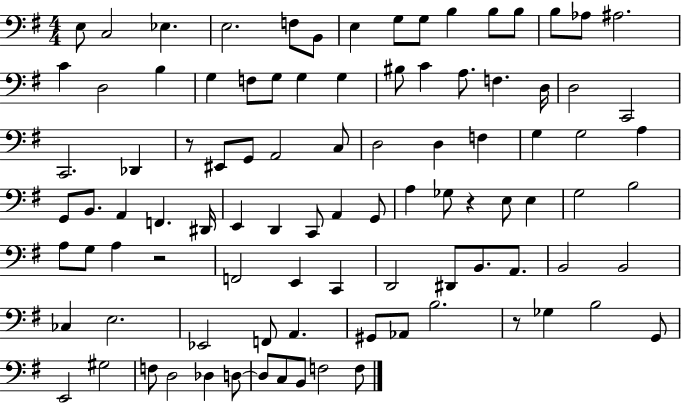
{
  \clef bass
  \numericTimeSignature
  \time 4/4
  \key g \major
  e8 c2 ees4. | e2. f8 b,8 | e4 g8 g8 b4 b8 b8 | b8 aes8 ais2. | \break c'4 d2 b4 | g4 f8 g8 g4 g4 | bis8 c'4 a8. f4. d16 | d2 c,2 | \break c,2. des,4 | r8 eis,8 g,8 a,2 c8 | d2 d4 f4 | g4 g2 a4 | \break g,8 b,8. a,4 f,4. dis,16 | e,4 d,4 c,8 a,4 g,8 | a4 ges8 r4 e8 e4 | g2 b2 | \break a8 g8 a4 r2 | f,2 e,4 c,4 | d,2 dis,8 b,8. a,8. | b,2 b,2 | \break ces4 e2. | ees,2 f,8 a,4. | gis,8 aes,8 b2. | r8 ges4 b2 g,8 | \break e,2 gis2 | f8 d2 des4 d8~ | d8 c8 b,8 f2 f8 | \bar "|."
}